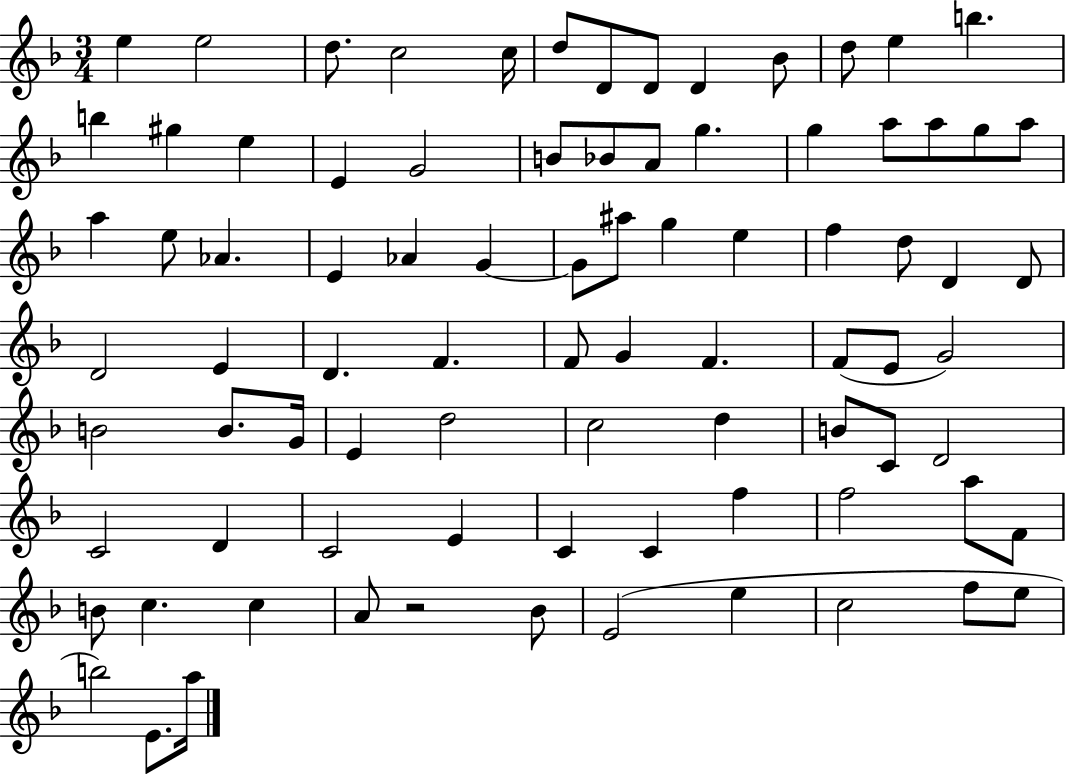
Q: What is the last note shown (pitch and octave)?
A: A5